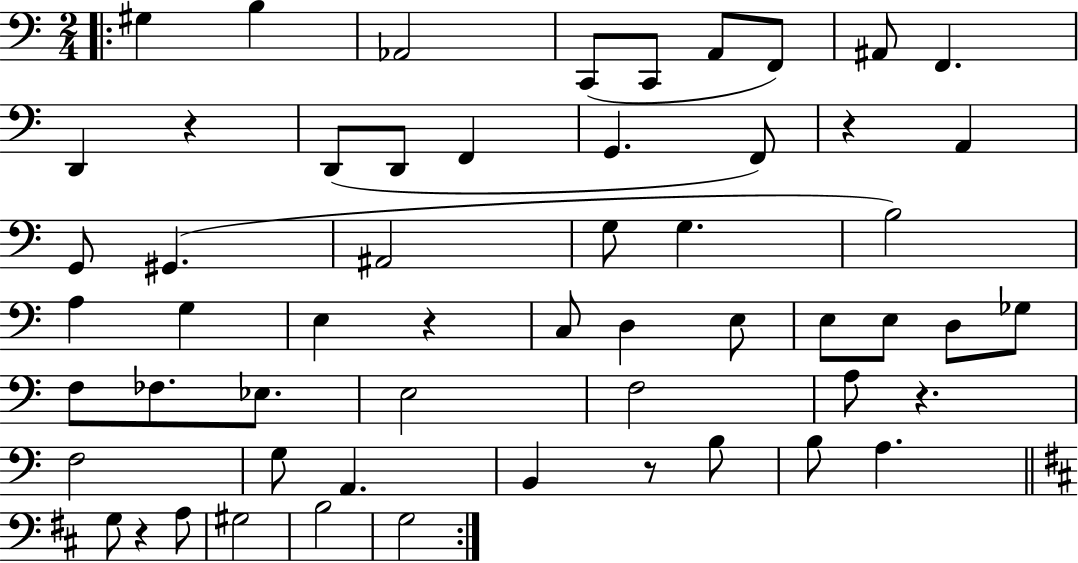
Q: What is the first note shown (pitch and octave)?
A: G#3